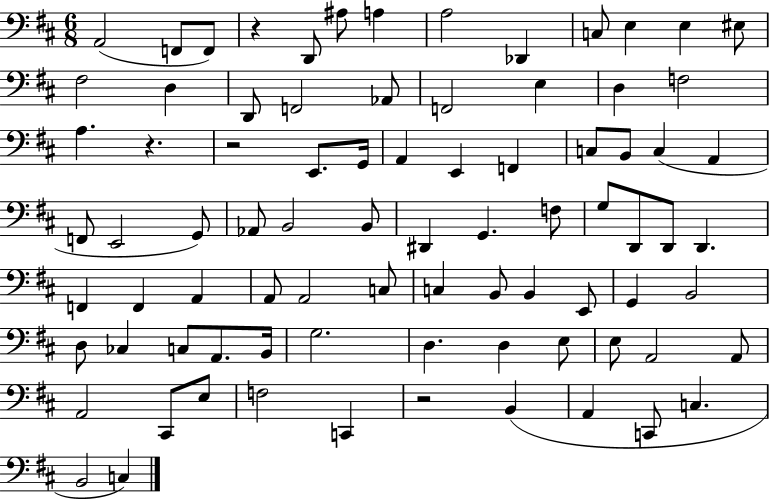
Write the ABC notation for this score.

X:1
T:
M:6/8
L:1/8
K:D clef=bass
(A,,4 =F,, =F,,) | z2 D,, ^A, =A,2 | A,4 _D,,2 | =C, E,2 E,2 ^E, |
F,4 D,2 | D,, =F,,4 _A,, | =F,,4 E,2 | D,2 =F,4 |
A,3 z3 | z4 E,,3/2 G,,/2 | A,,2 E,,2 =F,,2 | =C, B,, (=C,2 A,,2 |
=F,, E,,4 G,,) | _A,, B,,4 B,, | ^D,,2 G,,3 =F, | G, D,, D,, D,,3 |
=F,,2 =F,,2 A,,2 | A,, A,,4 =C, | =C,2 B,, B,,2 E,, | G,,2 B,,4 |
D, _C,2 =C, A,,3/2 B,,/2 | G,6 | D,3 D,2 E, | E, A,,4 A,, |
A,,4 C,, E, | =F,4 =C,,2 | z4 (B,,2 | A,,2 =C,, =C,3 |
B,,4 =C,2) |]